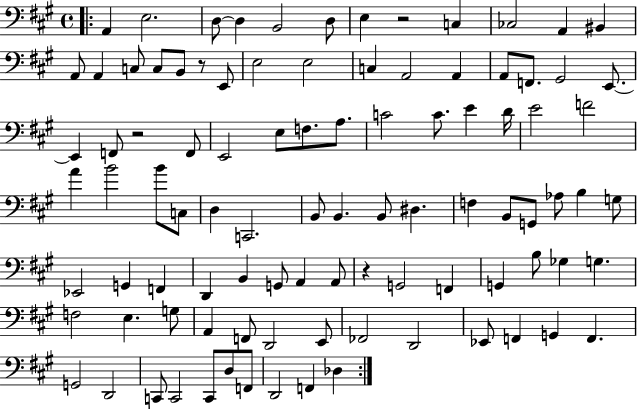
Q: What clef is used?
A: bass